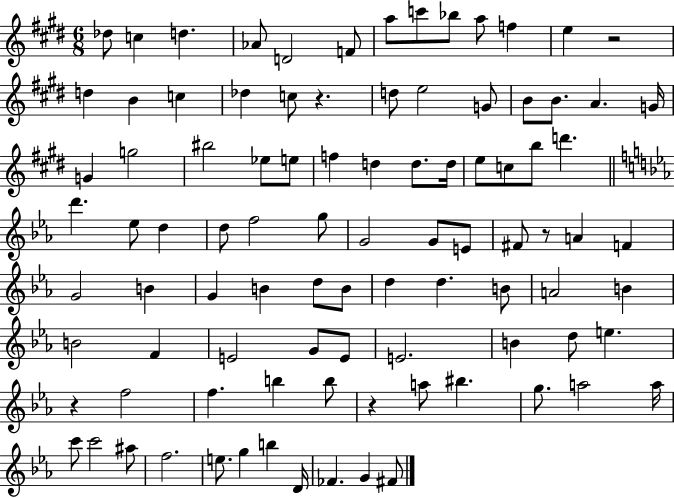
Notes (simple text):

Db5/e C5/q D5/q. Ab4/e D4/h F4/e A5/e C6/e Bb5/e A5/e F5/q E5/q R/h D5/q B4/q C5/q Db5/q C5/e R/q. D5/e E5/h G4/e B4/e B4/e. A4/q. G4/s G4/q G5/h B#5/h Eb5/e E5/e F5/q D5/q D5/e. D5/s E5/e C5/e B5/e D6/q. D6/q. Eb5/e D5/q D5/e F5/h G5/e G4/h G4/e E4/e F#4/e R/e A4/q F4/q G4/h B4/q G4/q B4/q D5/e B4/e D5/q D5/q. B4/e A4/h B4/q B4/h F4/q E4/h G4/e E4/e E4/h. B4/q D5/e E5/q. R/q F5/h F5/q. B5/q B5/e R/q A5/e B#5/q. G5/e. A5/h A5/s C6/e C6/h A#5/e F5/h. E5/e. G5/q B5/q D4/s Fb4/q. G4/q F#4/e